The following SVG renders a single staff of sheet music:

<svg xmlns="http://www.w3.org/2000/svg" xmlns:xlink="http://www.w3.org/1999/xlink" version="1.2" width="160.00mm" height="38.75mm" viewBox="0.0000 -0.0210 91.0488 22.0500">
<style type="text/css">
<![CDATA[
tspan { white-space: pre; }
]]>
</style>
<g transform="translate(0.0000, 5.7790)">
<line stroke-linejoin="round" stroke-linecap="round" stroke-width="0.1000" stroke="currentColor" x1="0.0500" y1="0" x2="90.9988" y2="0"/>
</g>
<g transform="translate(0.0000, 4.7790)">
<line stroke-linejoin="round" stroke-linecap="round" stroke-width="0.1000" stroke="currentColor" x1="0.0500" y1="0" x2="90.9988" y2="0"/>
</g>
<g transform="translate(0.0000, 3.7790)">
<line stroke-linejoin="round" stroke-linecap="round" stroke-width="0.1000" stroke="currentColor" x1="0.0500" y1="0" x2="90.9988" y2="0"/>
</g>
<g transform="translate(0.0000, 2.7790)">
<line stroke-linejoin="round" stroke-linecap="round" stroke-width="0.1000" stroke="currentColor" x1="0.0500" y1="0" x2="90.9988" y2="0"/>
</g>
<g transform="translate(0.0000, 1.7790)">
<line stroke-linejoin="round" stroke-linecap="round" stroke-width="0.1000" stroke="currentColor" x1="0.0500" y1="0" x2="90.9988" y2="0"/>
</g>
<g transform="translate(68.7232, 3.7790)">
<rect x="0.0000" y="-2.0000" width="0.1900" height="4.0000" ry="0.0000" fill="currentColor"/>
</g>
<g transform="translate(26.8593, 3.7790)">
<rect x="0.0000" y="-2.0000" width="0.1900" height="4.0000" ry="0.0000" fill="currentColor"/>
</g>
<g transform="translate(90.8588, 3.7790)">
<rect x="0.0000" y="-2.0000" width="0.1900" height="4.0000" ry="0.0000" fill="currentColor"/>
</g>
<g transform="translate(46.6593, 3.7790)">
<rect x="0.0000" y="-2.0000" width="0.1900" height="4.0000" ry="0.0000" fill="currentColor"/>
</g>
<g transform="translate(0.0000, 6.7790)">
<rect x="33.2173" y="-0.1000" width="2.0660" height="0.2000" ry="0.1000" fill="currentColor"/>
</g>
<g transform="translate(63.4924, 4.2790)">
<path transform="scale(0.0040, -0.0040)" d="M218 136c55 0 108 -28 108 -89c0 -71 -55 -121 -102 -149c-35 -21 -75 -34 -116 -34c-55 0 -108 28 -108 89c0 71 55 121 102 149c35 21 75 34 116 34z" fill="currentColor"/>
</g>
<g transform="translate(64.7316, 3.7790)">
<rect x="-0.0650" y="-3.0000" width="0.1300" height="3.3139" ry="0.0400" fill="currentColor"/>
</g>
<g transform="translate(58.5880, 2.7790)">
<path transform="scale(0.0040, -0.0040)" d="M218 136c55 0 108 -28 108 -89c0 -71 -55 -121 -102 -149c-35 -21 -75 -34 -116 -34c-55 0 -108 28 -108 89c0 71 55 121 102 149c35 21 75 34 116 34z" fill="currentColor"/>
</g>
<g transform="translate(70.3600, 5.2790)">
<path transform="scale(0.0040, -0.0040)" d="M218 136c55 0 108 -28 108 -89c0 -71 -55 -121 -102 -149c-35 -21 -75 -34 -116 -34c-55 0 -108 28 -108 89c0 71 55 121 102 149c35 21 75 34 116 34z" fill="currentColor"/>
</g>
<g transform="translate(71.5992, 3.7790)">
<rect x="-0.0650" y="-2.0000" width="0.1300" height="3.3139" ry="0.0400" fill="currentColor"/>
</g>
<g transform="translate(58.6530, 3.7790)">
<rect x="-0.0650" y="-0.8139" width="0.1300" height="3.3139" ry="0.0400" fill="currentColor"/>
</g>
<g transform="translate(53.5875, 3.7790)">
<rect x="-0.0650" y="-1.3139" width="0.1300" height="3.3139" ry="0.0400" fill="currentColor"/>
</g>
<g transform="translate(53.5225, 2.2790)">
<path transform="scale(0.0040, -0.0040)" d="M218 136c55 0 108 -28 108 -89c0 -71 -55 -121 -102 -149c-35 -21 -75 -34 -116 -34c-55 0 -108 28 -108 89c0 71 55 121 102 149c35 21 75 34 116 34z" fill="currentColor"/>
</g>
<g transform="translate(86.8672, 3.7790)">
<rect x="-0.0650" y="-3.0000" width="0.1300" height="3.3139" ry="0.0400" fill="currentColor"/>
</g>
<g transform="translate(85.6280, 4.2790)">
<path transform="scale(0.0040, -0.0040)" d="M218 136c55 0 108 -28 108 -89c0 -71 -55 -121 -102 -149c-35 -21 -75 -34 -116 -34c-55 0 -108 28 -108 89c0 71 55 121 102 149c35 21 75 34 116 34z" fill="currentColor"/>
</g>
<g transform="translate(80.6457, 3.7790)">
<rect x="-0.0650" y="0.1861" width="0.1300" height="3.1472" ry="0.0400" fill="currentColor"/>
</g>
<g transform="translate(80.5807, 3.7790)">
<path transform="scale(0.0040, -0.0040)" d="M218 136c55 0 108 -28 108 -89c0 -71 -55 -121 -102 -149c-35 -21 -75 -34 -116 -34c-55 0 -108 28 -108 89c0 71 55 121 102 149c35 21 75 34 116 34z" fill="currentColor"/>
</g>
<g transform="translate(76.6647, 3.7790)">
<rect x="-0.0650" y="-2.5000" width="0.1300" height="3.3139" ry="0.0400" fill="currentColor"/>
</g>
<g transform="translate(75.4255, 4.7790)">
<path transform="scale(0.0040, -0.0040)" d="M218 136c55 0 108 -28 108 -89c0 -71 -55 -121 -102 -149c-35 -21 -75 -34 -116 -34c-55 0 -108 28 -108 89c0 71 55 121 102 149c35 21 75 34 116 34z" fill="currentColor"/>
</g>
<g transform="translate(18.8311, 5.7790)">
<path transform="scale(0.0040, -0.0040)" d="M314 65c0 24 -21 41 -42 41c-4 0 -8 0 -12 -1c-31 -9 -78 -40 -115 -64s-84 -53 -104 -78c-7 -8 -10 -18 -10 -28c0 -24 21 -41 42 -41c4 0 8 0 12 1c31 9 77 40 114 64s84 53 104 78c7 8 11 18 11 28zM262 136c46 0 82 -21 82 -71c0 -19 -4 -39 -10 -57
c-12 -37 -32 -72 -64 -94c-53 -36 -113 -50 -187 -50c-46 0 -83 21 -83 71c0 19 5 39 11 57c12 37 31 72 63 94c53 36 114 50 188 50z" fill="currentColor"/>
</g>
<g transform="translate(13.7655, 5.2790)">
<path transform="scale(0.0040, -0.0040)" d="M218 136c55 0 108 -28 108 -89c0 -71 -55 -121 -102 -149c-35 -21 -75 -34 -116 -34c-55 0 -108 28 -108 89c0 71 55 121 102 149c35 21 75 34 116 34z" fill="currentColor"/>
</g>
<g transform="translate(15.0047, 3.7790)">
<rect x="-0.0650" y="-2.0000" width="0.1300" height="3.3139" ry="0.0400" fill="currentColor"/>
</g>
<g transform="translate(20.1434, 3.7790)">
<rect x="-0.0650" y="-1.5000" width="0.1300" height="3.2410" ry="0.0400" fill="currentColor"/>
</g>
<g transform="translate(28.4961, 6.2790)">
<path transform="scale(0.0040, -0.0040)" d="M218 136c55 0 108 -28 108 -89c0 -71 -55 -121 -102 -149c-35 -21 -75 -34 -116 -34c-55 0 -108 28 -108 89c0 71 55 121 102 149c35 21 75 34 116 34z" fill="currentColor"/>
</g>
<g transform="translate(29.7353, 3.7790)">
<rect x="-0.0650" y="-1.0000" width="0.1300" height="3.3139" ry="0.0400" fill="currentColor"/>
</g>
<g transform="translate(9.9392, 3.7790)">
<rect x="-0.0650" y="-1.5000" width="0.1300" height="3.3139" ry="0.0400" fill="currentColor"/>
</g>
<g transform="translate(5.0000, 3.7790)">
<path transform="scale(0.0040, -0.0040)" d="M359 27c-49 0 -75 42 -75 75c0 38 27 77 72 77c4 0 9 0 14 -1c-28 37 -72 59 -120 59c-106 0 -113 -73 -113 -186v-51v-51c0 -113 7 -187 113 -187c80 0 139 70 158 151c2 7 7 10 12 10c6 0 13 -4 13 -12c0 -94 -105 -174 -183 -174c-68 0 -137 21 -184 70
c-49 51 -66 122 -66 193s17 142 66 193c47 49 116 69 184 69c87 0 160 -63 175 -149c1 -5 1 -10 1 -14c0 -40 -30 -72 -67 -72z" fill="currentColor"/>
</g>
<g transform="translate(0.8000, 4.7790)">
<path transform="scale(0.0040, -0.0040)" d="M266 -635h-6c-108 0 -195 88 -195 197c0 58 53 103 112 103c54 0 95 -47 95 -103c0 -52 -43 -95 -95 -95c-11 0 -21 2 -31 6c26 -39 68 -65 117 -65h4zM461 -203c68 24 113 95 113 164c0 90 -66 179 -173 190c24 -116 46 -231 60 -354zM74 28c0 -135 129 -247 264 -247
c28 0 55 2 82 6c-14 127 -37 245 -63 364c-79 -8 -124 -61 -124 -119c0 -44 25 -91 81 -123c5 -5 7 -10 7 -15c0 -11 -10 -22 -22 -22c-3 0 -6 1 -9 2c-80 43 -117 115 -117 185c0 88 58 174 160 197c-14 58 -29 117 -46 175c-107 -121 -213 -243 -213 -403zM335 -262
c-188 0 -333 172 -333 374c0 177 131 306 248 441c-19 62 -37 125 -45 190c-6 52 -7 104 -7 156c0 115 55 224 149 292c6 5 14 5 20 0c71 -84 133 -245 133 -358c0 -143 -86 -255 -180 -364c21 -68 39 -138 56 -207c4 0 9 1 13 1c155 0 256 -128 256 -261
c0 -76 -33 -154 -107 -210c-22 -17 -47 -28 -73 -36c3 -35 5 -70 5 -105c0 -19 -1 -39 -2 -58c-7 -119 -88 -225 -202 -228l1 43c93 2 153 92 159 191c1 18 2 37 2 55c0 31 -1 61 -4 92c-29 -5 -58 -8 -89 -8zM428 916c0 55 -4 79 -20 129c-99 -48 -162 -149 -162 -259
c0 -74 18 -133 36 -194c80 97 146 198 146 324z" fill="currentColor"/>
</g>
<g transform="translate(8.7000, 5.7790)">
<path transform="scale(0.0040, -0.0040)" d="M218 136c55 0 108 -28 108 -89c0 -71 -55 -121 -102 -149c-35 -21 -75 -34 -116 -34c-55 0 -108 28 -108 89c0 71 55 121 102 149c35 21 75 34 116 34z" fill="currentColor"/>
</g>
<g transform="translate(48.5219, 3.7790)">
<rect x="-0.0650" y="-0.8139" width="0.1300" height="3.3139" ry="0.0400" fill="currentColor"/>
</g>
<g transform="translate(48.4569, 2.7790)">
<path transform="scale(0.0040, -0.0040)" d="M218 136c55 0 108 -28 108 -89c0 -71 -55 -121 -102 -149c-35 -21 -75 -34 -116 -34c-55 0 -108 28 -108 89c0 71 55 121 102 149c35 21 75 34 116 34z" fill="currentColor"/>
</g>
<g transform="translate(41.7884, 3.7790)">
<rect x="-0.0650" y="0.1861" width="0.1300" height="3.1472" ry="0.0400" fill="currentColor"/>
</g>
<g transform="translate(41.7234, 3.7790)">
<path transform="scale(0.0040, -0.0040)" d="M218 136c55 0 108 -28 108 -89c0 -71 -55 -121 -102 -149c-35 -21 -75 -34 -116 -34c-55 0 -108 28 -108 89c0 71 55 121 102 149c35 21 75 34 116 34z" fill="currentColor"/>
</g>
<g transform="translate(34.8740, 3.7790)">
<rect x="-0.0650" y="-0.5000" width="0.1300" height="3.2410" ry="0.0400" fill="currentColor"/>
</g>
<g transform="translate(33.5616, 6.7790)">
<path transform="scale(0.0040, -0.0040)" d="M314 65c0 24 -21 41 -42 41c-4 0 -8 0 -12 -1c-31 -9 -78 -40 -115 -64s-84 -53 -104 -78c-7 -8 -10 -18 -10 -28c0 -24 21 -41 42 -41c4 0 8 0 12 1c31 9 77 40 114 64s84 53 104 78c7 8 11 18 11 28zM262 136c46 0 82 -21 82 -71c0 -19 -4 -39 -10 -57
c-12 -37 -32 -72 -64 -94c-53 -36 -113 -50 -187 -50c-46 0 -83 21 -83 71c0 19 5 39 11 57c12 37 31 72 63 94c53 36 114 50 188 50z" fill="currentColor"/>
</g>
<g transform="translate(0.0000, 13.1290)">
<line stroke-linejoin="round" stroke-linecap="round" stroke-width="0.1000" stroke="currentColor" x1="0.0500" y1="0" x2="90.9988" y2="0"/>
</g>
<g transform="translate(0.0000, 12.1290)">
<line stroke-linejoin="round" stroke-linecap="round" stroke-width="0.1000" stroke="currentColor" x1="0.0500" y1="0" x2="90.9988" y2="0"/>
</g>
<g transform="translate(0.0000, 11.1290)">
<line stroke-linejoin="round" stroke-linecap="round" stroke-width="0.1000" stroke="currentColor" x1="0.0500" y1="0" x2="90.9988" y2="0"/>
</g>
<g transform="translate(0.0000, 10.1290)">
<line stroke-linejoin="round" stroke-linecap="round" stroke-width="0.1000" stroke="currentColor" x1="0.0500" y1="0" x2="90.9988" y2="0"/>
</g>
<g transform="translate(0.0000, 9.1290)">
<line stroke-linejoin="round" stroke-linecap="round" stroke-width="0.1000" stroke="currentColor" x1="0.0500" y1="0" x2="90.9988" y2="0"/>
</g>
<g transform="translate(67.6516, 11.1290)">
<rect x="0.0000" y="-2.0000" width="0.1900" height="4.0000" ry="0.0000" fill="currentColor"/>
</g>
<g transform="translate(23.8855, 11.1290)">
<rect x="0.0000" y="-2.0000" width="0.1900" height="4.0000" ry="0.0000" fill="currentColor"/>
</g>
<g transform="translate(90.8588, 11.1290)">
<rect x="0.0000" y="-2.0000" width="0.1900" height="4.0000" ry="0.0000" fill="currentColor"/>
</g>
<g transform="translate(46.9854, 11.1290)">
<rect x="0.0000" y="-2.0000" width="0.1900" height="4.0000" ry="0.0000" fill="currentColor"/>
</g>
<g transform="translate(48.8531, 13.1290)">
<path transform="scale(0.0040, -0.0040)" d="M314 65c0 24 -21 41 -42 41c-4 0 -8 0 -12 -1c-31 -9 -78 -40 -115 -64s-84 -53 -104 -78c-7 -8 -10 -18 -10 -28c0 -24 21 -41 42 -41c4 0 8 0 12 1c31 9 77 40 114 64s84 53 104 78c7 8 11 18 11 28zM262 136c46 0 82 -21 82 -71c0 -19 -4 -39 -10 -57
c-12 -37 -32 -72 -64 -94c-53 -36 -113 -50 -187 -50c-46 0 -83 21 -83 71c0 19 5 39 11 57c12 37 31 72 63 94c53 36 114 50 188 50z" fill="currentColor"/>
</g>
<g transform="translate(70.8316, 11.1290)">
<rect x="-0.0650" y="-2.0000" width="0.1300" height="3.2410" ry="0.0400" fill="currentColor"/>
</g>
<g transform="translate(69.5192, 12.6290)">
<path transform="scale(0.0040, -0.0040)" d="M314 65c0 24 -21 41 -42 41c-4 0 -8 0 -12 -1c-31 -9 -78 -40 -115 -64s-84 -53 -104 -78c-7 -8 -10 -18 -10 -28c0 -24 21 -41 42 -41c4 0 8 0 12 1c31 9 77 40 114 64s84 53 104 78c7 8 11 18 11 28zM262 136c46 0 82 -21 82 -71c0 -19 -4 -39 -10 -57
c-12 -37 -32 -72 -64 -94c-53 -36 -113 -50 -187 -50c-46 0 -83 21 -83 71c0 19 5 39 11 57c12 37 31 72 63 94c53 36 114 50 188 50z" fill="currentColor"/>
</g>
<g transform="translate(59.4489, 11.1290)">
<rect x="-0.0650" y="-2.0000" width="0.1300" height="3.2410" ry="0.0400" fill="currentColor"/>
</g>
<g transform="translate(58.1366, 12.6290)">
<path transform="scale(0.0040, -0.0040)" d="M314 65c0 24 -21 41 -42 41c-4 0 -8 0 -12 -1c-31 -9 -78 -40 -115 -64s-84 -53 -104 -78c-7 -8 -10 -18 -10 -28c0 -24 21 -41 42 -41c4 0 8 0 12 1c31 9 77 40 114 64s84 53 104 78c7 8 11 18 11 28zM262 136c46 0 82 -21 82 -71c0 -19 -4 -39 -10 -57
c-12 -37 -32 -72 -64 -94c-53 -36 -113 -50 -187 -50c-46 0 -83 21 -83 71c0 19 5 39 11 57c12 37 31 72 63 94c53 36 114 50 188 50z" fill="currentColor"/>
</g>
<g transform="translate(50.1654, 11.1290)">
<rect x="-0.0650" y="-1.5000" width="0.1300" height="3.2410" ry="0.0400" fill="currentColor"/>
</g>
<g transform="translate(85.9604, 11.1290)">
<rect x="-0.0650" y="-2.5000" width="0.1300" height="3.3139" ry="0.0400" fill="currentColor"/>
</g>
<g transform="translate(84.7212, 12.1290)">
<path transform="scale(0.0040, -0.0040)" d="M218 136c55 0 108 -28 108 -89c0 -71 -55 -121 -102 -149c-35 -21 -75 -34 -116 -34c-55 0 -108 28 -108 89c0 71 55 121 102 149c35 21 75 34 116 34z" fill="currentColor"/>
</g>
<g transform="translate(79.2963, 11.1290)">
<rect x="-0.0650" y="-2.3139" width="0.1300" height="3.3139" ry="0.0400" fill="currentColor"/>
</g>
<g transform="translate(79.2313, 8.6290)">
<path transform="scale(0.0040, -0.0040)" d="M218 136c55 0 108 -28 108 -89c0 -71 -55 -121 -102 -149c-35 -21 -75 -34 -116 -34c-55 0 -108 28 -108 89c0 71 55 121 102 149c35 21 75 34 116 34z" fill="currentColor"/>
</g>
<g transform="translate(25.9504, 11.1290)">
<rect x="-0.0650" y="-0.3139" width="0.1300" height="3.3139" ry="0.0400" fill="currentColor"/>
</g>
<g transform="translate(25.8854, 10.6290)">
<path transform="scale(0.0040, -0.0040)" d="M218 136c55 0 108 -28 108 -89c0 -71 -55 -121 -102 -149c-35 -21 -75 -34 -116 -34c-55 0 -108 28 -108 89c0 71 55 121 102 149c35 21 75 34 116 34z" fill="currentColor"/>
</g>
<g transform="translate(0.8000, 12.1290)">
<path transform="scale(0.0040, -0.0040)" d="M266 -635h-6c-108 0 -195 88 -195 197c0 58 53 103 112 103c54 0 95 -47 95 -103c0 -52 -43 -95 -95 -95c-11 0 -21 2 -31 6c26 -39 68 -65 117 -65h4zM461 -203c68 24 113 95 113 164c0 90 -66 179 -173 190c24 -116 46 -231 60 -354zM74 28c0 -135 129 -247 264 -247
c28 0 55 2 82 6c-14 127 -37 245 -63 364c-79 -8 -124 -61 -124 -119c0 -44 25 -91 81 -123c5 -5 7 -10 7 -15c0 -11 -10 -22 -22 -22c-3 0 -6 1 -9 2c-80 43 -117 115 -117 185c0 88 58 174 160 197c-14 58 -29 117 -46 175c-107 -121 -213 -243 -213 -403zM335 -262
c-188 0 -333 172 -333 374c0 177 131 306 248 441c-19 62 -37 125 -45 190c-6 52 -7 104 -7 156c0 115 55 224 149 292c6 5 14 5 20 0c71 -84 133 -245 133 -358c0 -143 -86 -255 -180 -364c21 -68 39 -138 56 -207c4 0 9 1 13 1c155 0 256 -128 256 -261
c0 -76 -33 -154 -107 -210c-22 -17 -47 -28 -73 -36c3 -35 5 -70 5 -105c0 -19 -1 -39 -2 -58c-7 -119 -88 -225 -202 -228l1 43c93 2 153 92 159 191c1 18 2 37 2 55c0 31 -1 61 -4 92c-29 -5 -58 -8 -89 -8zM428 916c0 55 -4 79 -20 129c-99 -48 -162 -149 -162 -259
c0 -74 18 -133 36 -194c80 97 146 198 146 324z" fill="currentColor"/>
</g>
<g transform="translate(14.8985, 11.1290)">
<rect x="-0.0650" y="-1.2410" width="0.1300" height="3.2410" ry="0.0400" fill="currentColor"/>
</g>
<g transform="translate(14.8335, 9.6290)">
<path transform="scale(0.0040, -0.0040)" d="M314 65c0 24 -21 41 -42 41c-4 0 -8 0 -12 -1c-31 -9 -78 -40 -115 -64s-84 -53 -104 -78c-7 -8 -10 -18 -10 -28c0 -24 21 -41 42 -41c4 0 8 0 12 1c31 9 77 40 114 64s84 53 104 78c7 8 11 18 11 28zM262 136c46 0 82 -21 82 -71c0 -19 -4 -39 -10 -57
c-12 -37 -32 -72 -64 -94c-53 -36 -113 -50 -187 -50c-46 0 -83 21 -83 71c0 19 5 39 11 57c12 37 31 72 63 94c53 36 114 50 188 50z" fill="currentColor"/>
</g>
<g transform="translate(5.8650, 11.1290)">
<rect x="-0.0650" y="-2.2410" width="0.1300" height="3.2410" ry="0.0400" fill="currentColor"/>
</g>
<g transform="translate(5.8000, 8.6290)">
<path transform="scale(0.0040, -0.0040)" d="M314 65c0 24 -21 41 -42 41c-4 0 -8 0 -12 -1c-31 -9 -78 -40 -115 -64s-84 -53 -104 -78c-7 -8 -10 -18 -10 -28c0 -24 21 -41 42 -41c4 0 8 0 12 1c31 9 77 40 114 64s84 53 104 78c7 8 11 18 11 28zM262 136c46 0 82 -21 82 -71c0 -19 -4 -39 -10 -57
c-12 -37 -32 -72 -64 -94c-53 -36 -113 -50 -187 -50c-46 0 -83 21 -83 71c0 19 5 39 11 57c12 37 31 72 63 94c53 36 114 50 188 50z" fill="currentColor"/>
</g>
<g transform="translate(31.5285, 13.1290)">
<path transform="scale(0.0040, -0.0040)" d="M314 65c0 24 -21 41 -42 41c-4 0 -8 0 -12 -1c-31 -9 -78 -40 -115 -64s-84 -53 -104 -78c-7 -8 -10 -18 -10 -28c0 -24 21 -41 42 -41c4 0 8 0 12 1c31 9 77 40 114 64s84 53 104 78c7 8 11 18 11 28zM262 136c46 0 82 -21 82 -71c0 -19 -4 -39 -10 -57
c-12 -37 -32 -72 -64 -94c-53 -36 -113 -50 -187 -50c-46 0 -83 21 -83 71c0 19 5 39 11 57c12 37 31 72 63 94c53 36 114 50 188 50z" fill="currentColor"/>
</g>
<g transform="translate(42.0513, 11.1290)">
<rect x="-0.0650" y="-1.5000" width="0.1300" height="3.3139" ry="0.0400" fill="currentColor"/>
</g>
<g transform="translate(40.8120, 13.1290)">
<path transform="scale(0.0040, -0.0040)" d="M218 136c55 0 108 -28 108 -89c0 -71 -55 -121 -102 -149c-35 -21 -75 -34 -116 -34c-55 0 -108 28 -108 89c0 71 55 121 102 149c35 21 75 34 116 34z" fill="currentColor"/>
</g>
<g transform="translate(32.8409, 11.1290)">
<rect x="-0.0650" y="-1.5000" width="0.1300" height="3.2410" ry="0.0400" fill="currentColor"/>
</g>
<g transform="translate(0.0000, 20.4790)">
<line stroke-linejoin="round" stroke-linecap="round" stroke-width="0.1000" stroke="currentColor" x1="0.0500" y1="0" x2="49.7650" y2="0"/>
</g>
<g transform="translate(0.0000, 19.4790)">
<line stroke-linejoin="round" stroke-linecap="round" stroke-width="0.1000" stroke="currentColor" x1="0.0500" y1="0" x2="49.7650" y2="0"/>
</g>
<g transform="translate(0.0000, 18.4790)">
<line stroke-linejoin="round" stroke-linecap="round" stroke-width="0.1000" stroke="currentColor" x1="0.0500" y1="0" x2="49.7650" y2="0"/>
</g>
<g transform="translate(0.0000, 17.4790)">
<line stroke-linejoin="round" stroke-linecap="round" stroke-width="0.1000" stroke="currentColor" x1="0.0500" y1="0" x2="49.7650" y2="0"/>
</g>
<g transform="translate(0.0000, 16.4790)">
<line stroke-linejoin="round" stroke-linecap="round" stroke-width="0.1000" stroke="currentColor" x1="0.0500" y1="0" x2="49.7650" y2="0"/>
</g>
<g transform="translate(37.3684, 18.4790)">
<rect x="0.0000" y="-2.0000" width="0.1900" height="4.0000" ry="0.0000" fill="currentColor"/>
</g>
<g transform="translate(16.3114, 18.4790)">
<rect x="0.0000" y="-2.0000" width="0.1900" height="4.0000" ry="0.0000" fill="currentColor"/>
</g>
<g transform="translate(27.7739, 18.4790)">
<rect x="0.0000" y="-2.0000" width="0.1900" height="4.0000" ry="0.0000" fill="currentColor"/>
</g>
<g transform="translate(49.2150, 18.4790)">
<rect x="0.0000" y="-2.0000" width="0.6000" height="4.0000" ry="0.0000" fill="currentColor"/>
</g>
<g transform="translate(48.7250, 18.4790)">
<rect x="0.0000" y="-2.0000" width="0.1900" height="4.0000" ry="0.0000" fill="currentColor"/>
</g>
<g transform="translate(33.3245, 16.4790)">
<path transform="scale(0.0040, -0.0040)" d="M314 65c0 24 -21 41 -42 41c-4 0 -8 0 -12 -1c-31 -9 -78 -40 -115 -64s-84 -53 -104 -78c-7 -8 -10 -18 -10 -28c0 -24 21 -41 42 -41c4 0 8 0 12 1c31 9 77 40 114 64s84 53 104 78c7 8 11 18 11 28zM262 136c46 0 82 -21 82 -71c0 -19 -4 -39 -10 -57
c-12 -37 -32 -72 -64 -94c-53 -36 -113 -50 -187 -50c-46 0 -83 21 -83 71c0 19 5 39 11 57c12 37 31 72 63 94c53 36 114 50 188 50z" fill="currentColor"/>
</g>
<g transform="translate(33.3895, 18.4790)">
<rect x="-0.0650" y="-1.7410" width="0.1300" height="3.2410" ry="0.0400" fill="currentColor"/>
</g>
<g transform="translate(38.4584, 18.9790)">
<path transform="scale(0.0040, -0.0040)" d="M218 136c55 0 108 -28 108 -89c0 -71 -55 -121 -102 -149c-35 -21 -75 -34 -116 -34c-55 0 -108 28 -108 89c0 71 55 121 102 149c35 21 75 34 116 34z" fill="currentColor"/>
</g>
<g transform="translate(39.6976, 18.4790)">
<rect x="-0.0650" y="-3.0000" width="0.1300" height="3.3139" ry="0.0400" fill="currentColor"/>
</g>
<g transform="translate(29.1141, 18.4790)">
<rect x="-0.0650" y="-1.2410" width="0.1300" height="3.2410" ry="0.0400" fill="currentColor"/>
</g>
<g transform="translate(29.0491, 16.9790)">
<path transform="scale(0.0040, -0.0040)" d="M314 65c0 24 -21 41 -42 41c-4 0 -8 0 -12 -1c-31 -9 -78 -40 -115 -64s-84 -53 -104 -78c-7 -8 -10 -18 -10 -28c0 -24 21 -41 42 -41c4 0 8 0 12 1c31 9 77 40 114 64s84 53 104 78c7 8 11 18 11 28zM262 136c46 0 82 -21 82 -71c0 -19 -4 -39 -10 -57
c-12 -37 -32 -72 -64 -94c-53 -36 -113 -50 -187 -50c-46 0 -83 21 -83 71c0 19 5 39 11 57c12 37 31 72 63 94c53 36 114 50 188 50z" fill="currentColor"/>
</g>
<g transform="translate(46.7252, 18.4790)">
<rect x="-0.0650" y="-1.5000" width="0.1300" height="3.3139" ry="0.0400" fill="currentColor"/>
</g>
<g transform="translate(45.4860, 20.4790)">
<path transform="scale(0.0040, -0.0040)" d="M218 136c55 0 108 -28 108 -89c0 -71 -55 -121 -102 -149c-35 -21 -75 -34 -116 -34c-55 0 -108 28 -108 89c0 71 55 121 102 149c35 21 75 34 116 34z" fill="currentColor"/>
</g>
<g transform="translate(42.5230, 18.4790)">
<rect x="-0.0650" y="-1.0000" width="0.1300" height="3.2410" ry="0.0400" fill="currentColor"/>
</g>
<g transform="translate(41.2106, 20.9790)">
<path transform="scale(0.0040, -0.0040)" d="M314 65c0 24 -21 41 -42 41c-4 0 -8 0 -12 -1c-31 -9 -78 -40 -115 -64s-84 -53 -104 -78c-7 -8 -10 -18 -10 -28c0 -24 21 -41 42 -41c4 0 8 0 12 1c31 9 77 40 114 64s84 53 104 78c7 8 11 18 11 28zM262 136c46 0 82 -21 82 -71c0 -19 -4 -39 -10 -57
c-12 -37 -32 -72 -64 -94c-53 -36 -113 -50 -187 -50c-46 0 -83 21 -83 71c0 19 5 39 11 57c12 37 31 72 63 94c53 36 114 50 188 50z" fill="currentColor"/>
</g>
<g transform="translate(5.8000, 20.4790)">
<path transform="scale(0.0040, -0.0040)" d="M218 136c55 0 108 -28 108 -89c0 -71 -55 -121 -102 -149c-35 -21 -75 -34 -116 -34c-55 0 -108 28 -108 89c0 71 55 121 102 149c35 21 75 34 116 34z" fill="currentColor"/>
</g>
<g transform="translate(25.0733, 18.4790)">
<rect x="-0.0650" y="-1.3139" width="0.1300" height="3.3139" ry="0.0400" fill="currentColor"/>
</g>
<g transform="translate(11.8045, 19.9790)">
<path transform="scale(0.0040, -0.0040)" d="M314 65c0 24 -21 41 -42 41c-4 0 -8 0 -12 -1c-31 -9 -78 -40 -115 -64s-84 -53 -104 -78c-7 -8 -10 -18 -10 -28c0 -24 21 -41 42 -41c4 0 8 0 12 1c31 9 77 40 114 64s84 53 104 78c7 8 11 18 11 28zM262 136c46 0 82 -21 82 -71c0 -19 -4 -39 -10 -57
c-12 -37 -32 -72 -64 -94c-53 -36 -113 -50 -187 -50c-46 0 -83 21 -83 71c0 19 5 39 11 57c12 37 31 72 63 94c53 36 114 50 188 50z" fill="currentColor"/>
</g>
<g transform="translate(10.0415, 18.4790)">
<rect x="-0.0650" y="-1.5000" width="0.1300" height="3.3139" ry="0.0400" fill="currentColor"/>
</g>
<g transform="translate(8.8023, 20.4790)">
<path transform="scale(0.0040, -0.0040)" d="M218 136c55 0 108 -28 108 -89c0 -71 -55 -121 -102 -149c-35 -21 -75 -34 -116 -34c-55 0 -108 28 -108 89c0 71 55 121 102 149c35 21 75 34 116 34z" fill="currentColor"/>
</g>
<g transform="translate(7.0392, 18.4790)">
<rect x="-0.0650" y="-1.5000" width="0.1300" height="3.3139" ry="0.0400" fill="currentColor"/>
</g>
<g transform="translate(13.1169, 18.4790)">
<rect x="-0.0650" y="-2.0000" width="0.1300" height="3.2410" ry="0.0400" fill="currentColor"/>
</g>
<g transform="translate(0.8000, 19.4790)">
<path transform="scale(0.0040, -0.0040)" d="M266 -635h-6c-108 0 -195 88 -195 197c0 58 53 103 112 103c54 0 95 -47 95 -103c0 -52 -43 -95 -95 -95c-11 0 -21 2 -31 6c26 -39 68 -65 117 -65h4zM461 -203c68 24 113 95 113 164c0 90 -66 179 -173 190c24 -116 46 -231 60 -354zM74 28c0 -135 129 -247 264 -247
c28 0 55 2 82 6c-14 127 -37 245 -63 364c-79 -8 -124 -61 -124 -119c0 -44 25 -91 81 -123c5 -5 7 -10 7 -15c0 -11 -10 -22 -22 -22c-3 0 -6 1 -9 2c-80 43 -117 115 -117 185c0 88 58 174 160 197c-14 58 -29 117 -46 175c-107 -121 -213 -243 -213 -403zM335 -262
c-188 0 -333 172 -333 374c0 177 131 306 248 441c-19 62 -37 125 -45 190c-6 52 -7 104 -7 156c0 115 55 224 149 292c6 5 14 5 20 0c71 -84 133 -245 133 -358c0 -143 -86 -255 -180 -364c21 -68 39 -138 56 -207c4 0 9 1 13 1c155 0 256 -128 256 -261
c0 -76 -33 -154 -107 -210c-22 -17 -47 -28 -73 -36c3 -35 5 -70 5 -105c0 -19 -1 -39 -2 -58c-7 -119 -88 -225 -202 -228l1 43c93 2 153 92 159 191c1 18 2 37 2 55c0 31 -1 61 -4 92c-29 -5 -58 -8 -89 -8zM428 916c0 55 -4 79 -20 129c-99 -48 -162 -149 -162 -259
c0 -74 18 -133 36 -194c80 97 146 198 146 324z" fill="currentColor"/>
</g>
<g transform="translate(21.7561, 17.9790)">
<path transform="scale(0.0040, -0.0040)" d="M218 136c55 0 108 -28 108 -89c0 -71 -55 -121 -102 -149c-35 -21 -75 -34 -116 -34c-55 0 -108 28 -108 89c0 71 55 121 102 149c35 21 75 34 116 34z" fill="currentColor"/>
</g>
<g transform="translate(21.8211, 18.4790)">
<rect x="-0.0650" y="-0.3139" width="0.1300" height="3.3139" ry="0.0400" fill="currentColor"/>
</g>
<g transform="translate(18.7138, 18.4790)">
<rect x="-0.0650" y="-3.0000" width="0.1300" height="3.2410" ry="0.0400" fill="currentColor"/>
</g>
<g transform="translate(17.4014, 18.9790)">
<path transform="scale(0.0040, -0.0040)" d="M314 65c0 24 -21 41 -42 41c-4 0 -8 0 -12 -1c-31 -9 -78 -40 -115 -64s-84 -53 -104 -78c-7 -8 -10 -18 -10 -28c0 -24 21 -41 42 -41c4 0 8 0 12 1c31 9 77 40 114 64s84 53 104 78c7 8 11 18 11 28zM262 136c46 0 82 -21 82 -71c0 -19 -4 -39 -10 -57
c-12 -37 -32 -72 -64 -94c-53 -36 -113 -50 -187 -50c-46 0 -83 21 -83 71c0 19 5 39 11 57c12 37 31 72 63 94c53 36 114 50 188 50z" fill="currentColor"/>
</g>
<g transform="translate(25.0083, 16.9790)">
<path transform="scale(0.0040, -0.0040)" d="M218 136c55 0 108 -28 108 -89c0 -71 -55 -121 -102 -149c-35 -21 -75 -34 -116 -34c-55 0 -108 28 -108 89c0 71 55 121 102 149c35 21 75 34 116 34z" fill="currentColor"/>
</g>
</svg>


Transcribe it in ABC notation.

X:1
T:
M:C
L:1/8
K:C
E2 F2 E4 | D2 C4 B2 | d2 e2 d2 A2 | F2 G2 B2 A2 |
g4 e4 | c2 E4 E2 | E4 F4 | F4 g2 G2 |
E2 E2 F4 | A4 c2 e2 | e4 f4 | A2 D4 E2 |]